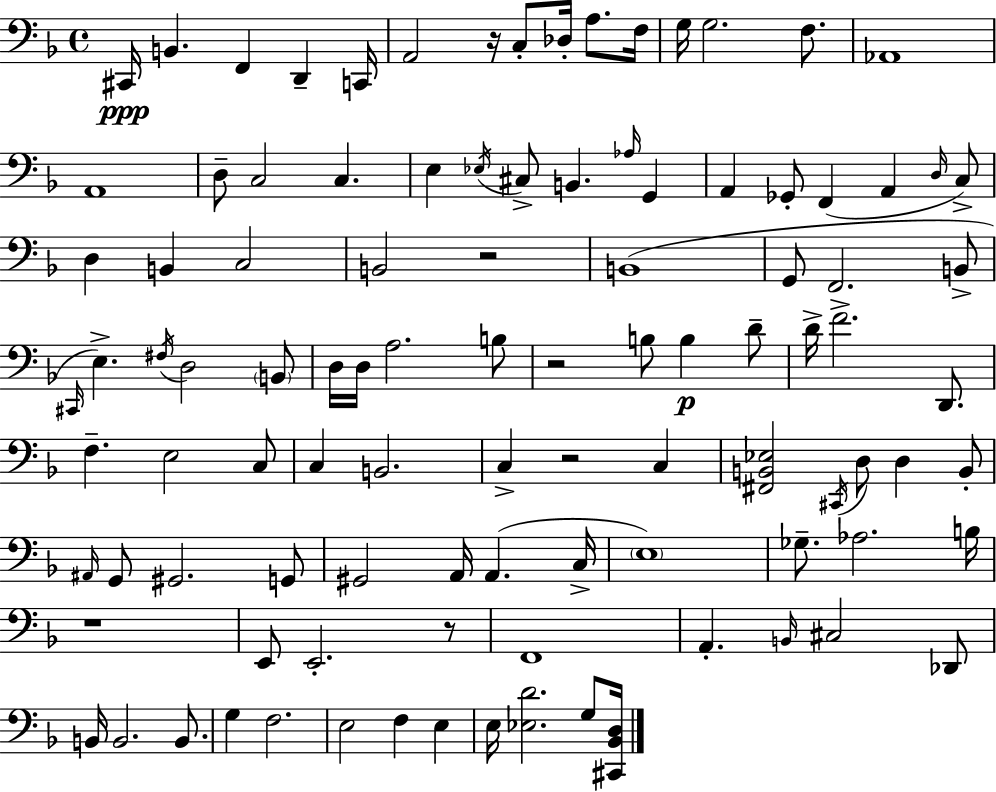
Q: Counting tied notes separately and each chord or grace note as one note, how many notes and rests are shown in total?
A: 102